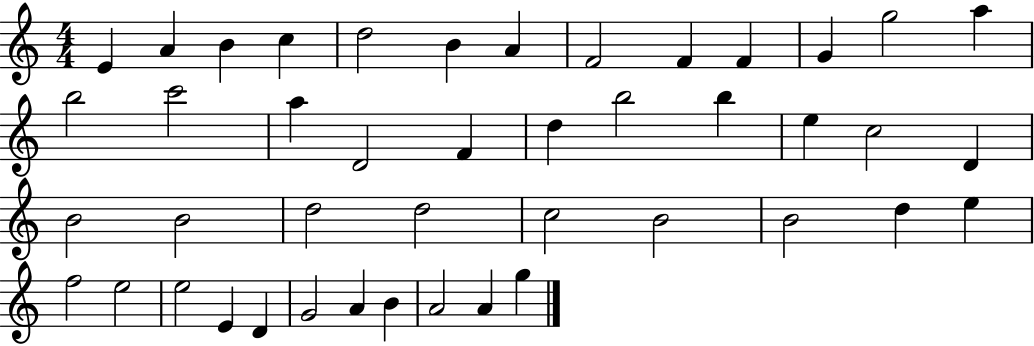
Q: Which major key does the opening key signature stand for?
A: C major